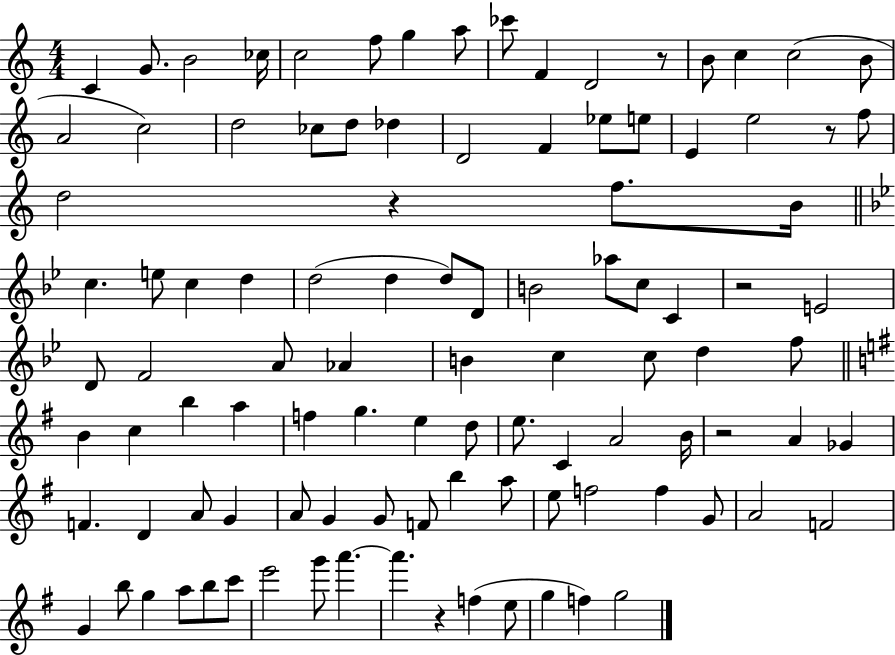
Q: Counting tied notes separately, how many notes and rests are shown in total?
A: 104